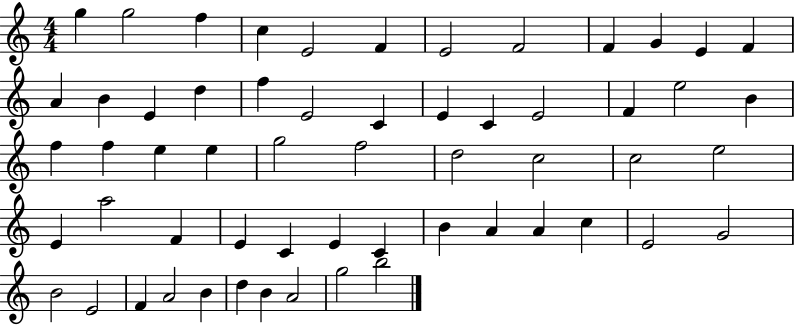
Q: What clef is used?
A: treble